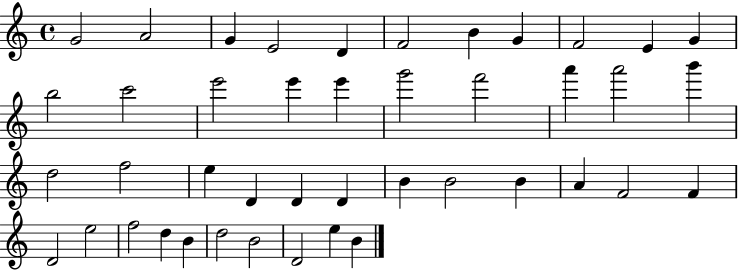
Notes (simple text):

G4/h A4/h G4/q E4/h D4/q F4/h B4/q G4/q F4/h E4/q G4/q B5/h C6/h E6/h E6/q E6/q G6/h F6/h A6/q A6/h B6/q D5/h F5/h E5/q D4/q D4/q D4/q B4/q B4/h B4/q A4/q F4/h F4/q D4/h E5/h F5/h D5/q B4/q D5/h B4/h D4/h E5/q B4/q